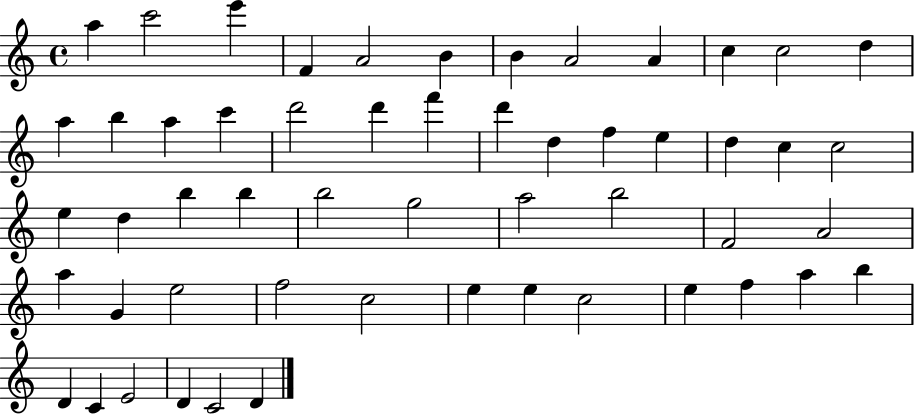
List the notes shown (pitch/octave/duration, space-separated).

A5/q C6/h E6/q F4/q A4/h B4/q B4/q A4/h A4/q C5/q C5/h D5/q A5/q B5/q A5/q C6/q D6/h D6/q F6/q D6/q D5/q F5/q E5/q D5/q C5/q C5/h E5/q D5/q B5/q B5/q B5/h G5/h A5/h B5/h F4/h A4/h A5/q G4/q E5/h F5/h C5/h E5/q E5/q C5/h E5/q F5/q A5/q B5/q D4/q C4/q E4/h D4/q C4/h D4/q